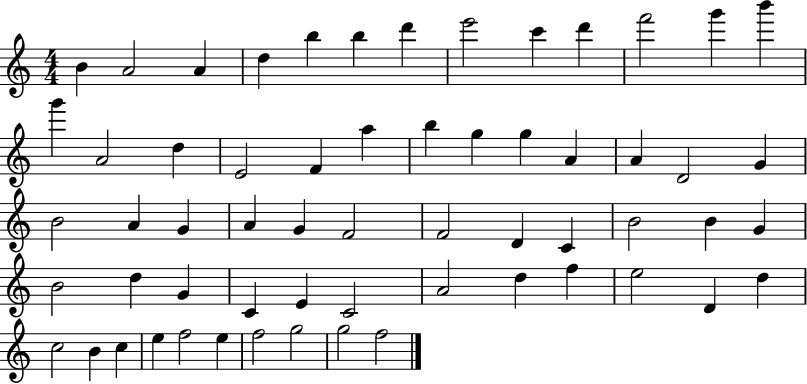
X:1
T:
M:4/4
L:1/8
K:C
B2 A4 A2 | d2 b2 b2 d'2 | e'4 c'2 d'2 | f'4 g'2 b'2 |
g'2 A4 d2 | E4 F2 a2 | b2 g2 g2 A2 | A2 D4 G2 |
B4 A2 G2 | A2 G2 F4 | F4 D2 C2 | B4 B2 G2 |
B4 d2 G2 | C2 E2 C4 | A4 d2 f2 | e4 D2 d2 |
c4 B2 c2 | e2 f4 e2 | f4 g4 | g4 f4 |]